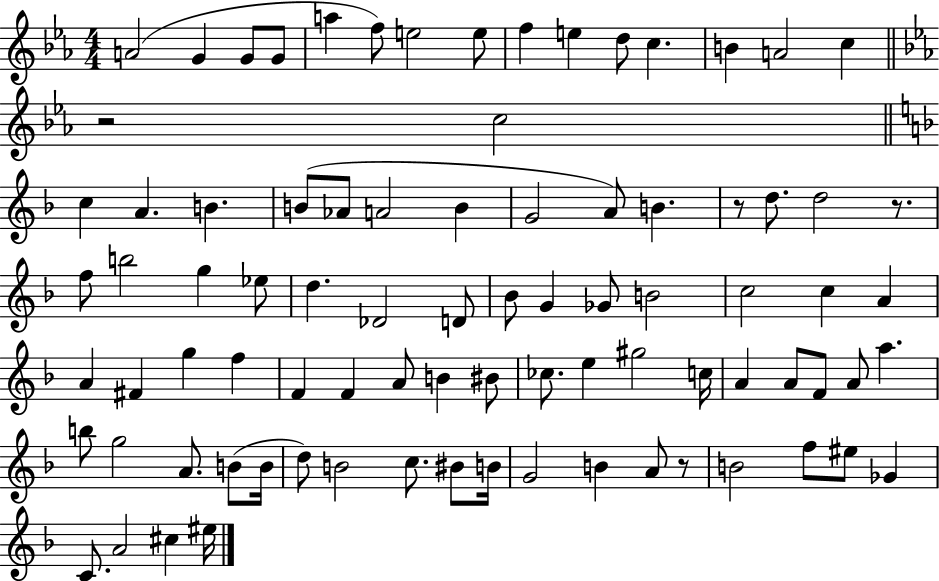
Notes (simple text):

A4/h G4/q G4/e G4/e A5/q F5/e E5/h E5/e F5/q E5/q D5/e C5/q. B4/q A4/h C5/q R/h C5/h C5/q A4/q. B4/q. B4/e Ab4/e A4/h B4/q G4/h A4/e B4/q. R/e D5/e. D5/h R/e. F5/e B5/h G5/q Eb5/e D5/q. Db4/h D4/e Bb4/e G4/q Gb4/e B4/h C5/h C5/q A4/q A4/q F#4/q G5/q F5/q F4/q F4/q A4/e B4/q B#4/e Cb5/e. E5/q G#5/h C5/s A4/q A4/e F4/e A4/e A5/q. B5/e G5/h A4/e. B4/e B4/s D5/e B4/h C5/e. B#4/e B4/s G4/h B4/q A4/e R/e B4/h F5/e E#5/e Gb4/q C4/e. A4/h C#5/q E#5/s